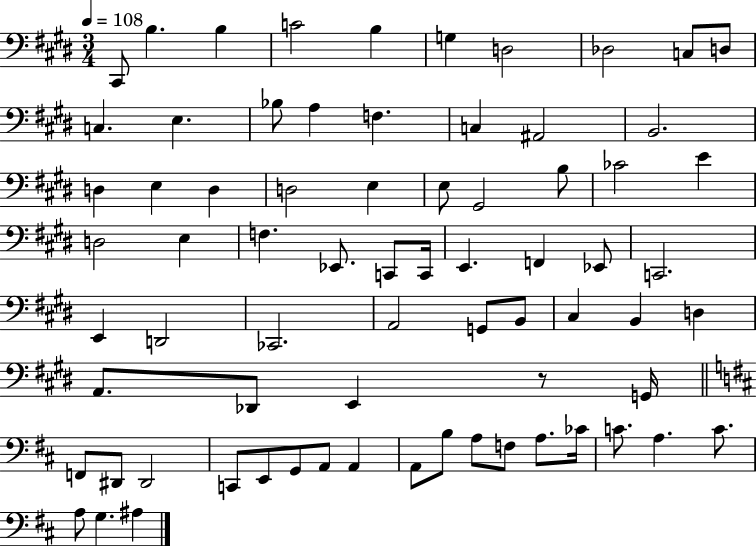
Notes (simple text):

C#2/e B3/q. B3/q C4/h B3/q G3/q D3/h Db3/h C3/e D3/e C3/q. E3/q. Bb3/e A3/q F3/q. C3/q A#2/h B2/h. D3/q E3/q D3/q D3/h E3/q E3/e G#2/h B3/e Cb4/h E4/q D3/h E3/q F3/q. Eb2/e. C2/e C2/s E2/q. F2/q Eb2/e C2/h. E2/q D2/h Cb2/h. A2/h G2/e B2/e C#3/q B2/q D3/q A2/e. Db2/e E2/q R/e G2/s F2/e D#2/e D#2/h C2/e E2/e G2/e A2/e A2/q A2/e B3/e A3/e F3/e A3/e. Cb4/s C4/e. A3/q. C4/e. A3/e G3/q. A#3/q